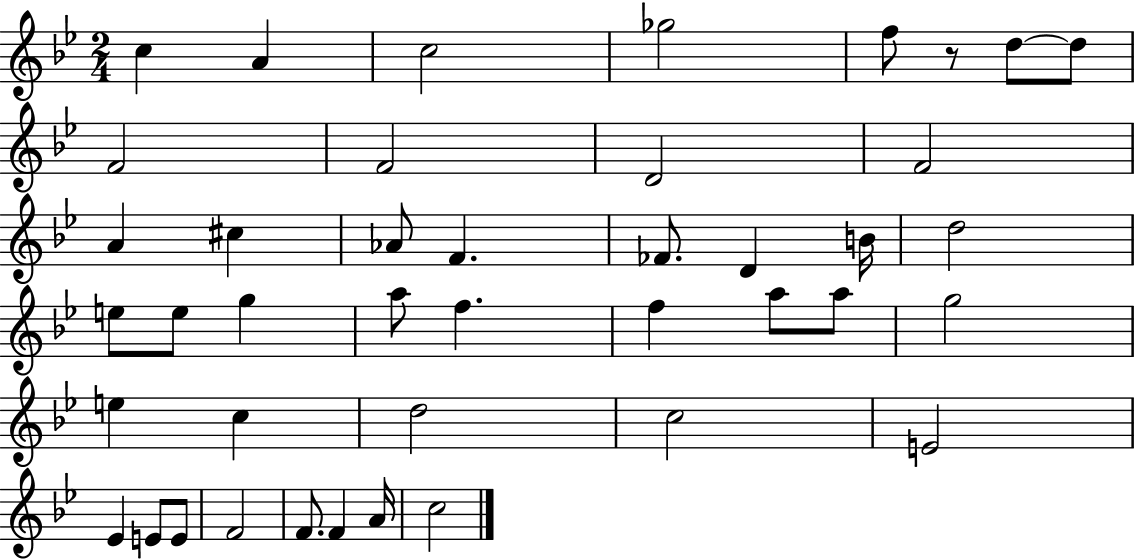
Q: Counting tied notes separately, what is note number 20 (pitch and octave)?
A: E5